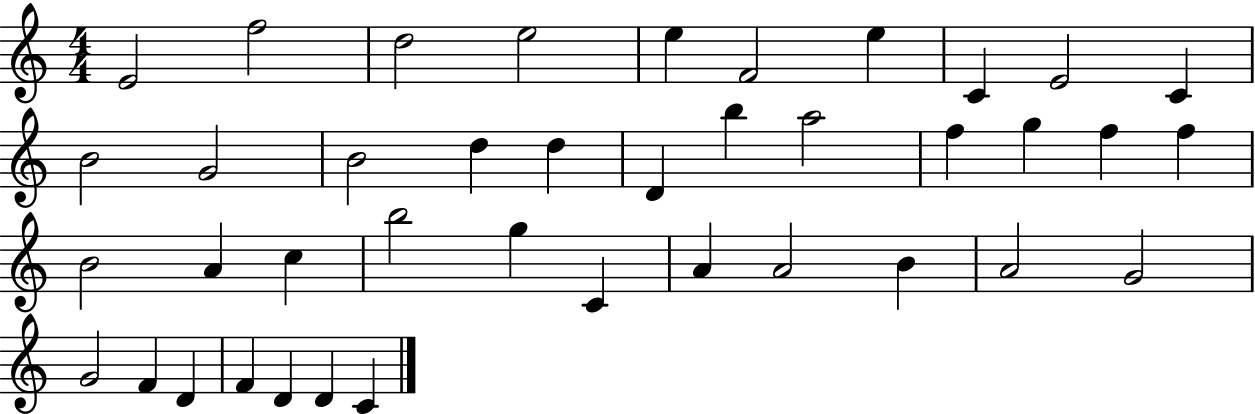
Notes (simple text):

E4/h F5/h D5/h E5/h E5/q F4/h E5/q C4/q E4/h C4/q B4/h G4/h B4/h D5/q D5/q D4/q B5/q A5/h F5/q G5/q F5/q F5/q B4/h A4/q C5/q B5/h G5/q C4/q A4/q A4/h B4/q A4/h G4/h G4/h F4/q D4/q F4/q D4/q D4/q C4/q